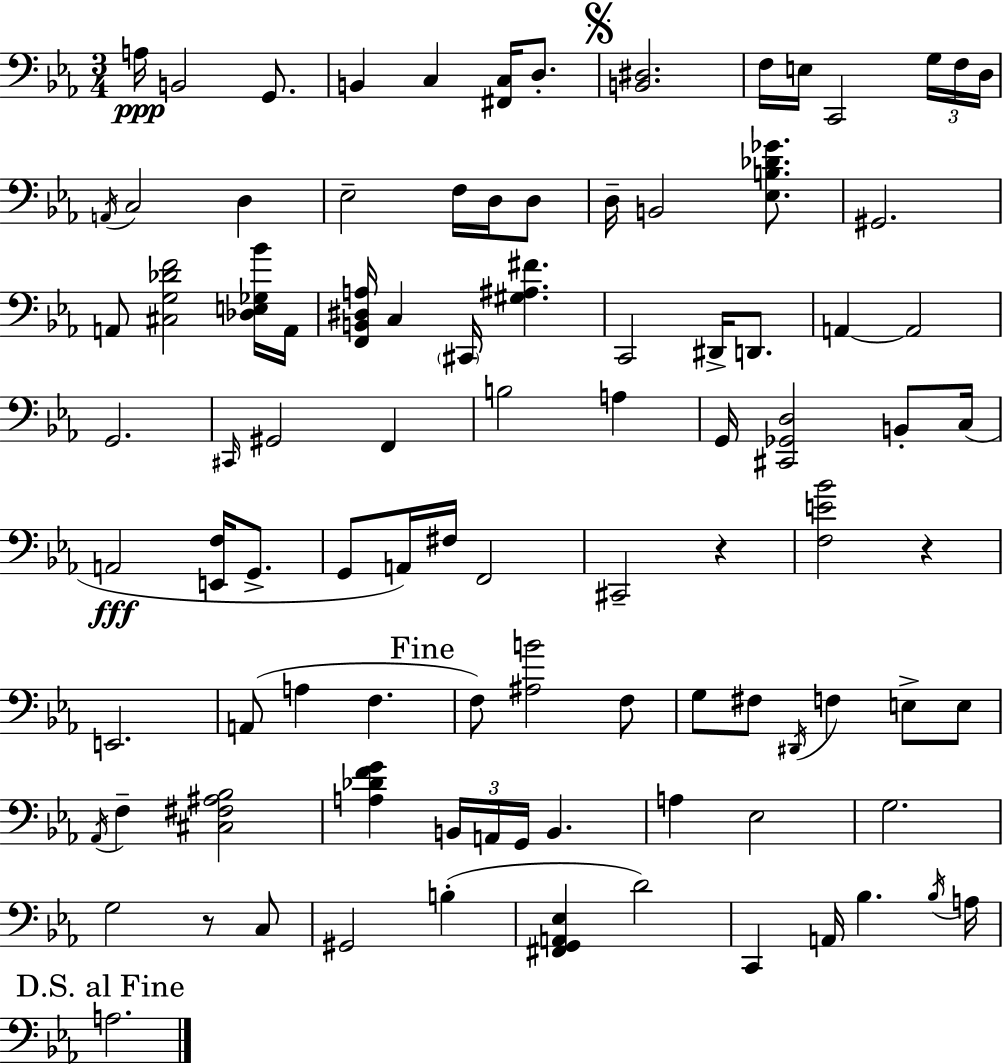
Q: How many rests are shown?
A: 3